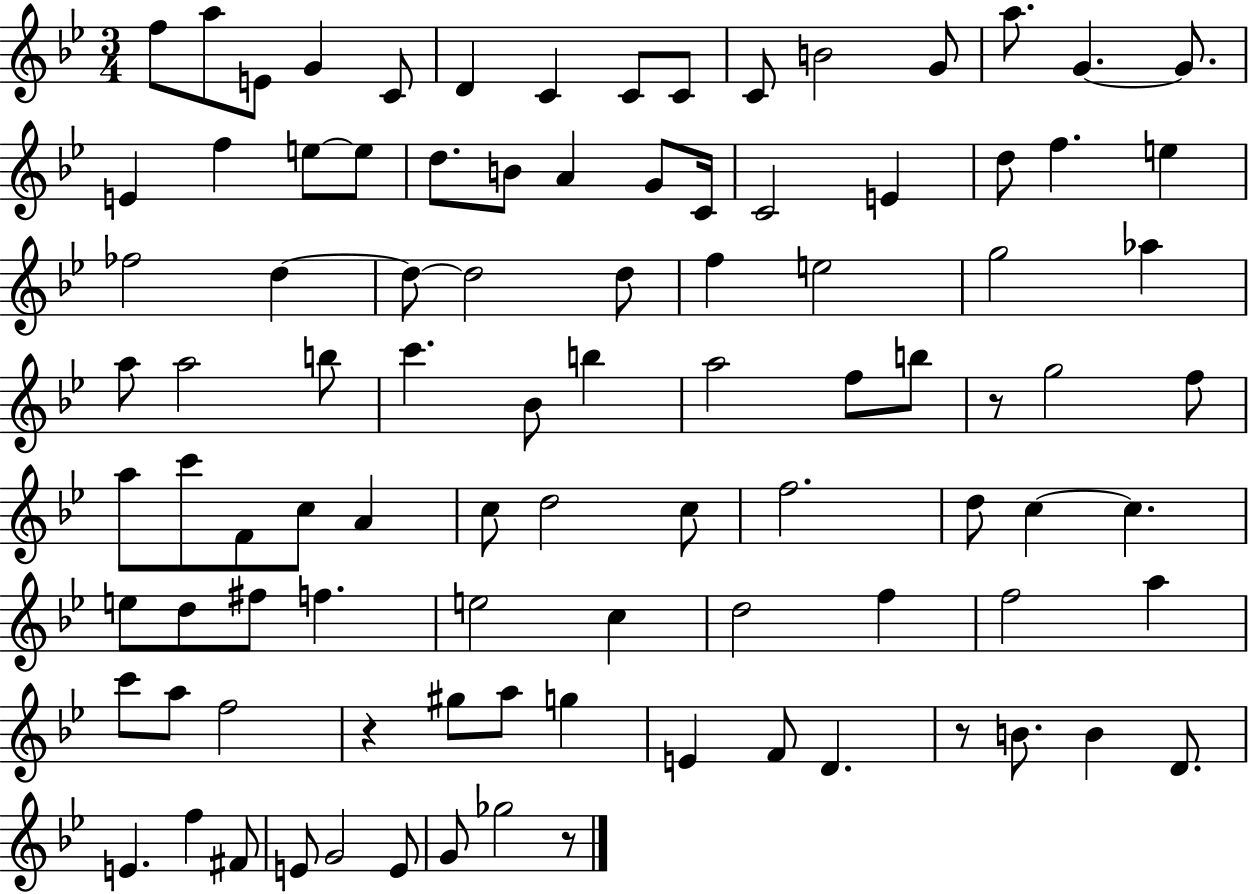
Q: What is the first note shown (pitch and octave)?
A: F5